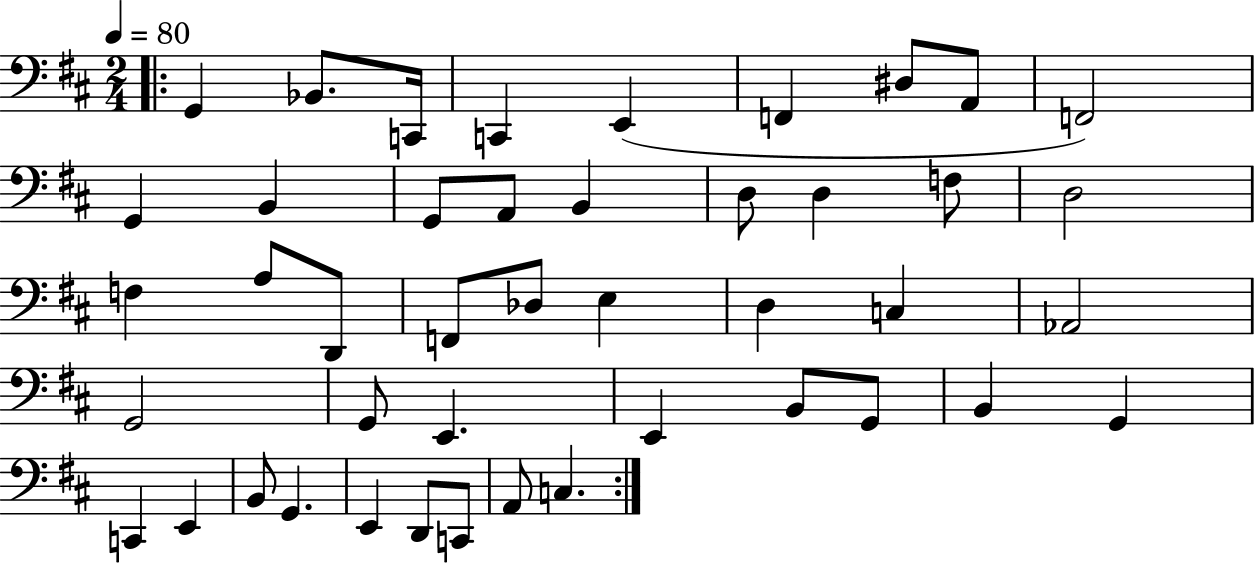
G2/q Bb2/e. C2/s C2/q E2/q F2/q D#3/e A2/e F2/h G2/q B2/q G2/e A2/e B2/q D3/e D3/q F3/e D3/h F3/q A3/e D2/e F2/e Db3/e E3/q D3/q C3/q Ab2/h G2/h G2/e E2/q. E2/q B2/e G2/e B2/q G2/q C2/q E2/q B2/e G2/q. E2/q D2/e C2/e A2/e C3/q.